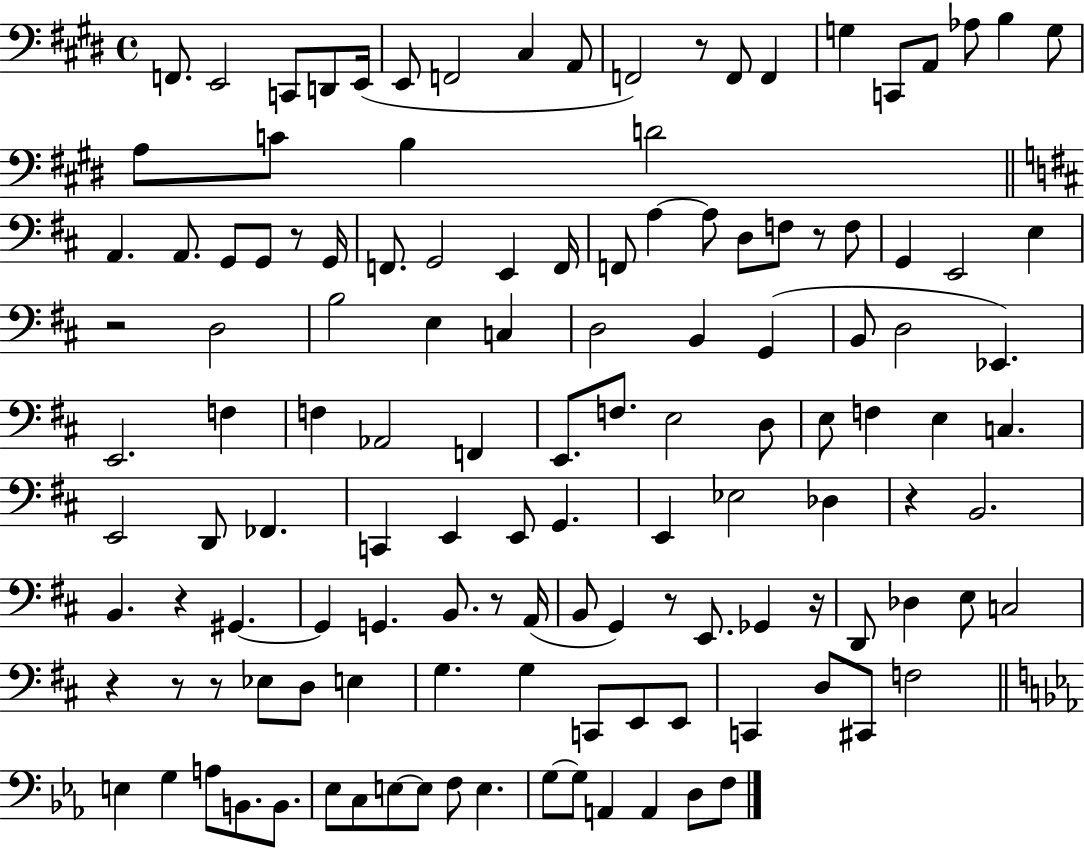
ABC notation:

X:1
T:
M:C
L:1/8
K:E clef=bass
=F,,3/2 E,,4 =C,, =D,, (E,,/2 | E,, =F,,4 C,2 A,, | =F,,4) z =F,, =F,,2 | =G,2 =C,, A,, _A, B,2 =G, |
A, =C B,2 =D4 ||
K:Bm clef=bass
A,,3 A,,3/2 G,, G,, z G,,/2 | =F,,3/2 G,,4 E,,2 =F,,/2 | =F,, A,2- A, D, =F, z =F, | G,,2 E,,4 E,2 |
z4 D,4 | B,4 E,2 =C,2 | D,4 B,,2 (G,,2 | B,, D,4 _E,,3) |
E,,6 =F,2 | =F,2 _A,,4 =F,,2 | E,,3/2 =F,3/2 E,4 D, | E, =F,2 E,2 =C,3 |
E,,4 D,, _F,,3 | =C,,2 E,,2 E,, G,,3 | E,,2 _E,4 _D,2 | z2 B,,6 |
B,,3 z2 ^G,,3- | ^G,,2 =G,,3 B,,3/2 z (A,,/2 | B,, G,,2) z E,,3/2 _G,,2 z/2 | D,, _D,2 E, =C,4 |
z2 z z _E, D, =E,2 | G,3 G,2 =C,, E,, E,, | =C,,2 D, ^C,, =F,4 ||
K:Cm clef=bass
=E,2 G,2 =A, =B,,3/2 =B,,3/2 | E, C, =E,- =E, F, =E,3 | G,- G, =A,,2 =A,,2 D, F, |]